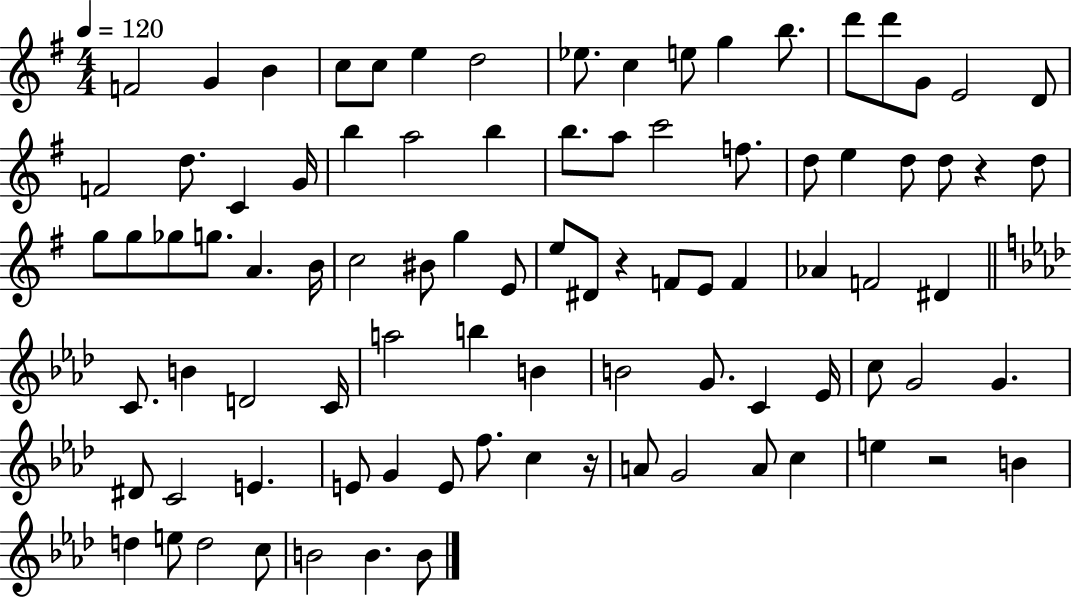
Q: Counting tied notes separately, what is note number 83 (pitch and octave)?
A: C5